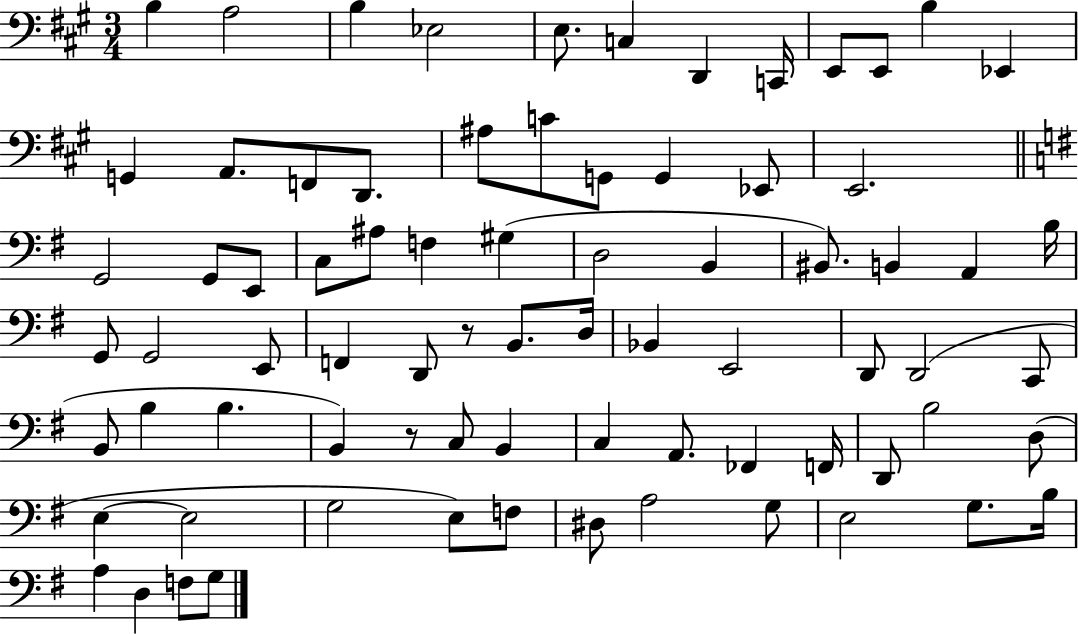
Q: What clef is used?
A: bass